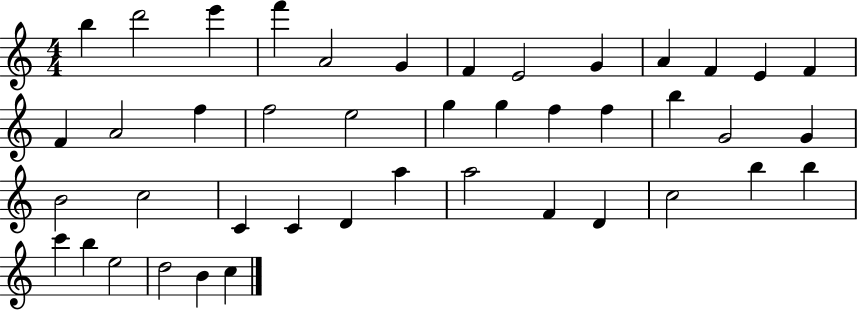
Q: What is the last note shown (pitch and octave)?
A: C5